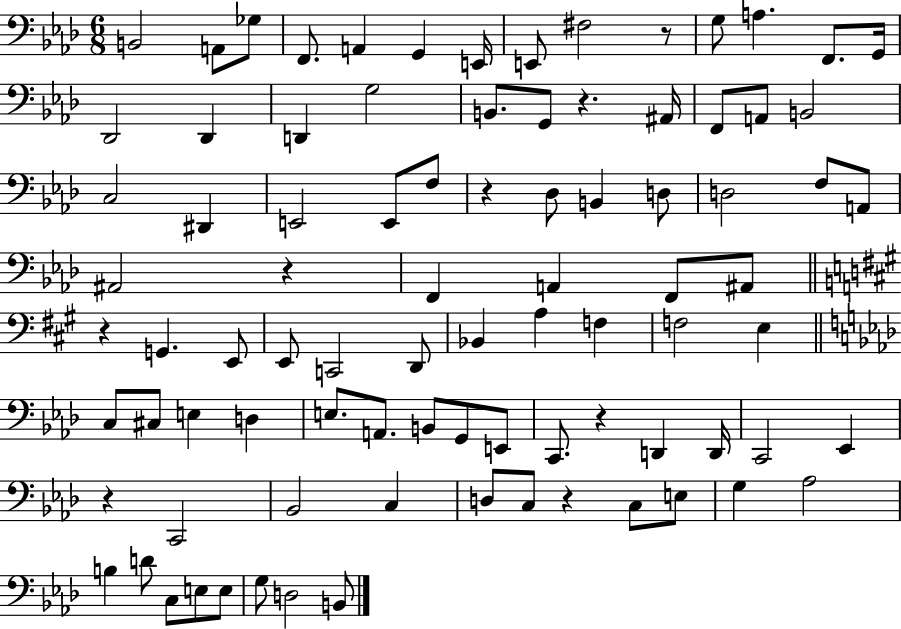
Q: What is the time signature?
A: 6/8